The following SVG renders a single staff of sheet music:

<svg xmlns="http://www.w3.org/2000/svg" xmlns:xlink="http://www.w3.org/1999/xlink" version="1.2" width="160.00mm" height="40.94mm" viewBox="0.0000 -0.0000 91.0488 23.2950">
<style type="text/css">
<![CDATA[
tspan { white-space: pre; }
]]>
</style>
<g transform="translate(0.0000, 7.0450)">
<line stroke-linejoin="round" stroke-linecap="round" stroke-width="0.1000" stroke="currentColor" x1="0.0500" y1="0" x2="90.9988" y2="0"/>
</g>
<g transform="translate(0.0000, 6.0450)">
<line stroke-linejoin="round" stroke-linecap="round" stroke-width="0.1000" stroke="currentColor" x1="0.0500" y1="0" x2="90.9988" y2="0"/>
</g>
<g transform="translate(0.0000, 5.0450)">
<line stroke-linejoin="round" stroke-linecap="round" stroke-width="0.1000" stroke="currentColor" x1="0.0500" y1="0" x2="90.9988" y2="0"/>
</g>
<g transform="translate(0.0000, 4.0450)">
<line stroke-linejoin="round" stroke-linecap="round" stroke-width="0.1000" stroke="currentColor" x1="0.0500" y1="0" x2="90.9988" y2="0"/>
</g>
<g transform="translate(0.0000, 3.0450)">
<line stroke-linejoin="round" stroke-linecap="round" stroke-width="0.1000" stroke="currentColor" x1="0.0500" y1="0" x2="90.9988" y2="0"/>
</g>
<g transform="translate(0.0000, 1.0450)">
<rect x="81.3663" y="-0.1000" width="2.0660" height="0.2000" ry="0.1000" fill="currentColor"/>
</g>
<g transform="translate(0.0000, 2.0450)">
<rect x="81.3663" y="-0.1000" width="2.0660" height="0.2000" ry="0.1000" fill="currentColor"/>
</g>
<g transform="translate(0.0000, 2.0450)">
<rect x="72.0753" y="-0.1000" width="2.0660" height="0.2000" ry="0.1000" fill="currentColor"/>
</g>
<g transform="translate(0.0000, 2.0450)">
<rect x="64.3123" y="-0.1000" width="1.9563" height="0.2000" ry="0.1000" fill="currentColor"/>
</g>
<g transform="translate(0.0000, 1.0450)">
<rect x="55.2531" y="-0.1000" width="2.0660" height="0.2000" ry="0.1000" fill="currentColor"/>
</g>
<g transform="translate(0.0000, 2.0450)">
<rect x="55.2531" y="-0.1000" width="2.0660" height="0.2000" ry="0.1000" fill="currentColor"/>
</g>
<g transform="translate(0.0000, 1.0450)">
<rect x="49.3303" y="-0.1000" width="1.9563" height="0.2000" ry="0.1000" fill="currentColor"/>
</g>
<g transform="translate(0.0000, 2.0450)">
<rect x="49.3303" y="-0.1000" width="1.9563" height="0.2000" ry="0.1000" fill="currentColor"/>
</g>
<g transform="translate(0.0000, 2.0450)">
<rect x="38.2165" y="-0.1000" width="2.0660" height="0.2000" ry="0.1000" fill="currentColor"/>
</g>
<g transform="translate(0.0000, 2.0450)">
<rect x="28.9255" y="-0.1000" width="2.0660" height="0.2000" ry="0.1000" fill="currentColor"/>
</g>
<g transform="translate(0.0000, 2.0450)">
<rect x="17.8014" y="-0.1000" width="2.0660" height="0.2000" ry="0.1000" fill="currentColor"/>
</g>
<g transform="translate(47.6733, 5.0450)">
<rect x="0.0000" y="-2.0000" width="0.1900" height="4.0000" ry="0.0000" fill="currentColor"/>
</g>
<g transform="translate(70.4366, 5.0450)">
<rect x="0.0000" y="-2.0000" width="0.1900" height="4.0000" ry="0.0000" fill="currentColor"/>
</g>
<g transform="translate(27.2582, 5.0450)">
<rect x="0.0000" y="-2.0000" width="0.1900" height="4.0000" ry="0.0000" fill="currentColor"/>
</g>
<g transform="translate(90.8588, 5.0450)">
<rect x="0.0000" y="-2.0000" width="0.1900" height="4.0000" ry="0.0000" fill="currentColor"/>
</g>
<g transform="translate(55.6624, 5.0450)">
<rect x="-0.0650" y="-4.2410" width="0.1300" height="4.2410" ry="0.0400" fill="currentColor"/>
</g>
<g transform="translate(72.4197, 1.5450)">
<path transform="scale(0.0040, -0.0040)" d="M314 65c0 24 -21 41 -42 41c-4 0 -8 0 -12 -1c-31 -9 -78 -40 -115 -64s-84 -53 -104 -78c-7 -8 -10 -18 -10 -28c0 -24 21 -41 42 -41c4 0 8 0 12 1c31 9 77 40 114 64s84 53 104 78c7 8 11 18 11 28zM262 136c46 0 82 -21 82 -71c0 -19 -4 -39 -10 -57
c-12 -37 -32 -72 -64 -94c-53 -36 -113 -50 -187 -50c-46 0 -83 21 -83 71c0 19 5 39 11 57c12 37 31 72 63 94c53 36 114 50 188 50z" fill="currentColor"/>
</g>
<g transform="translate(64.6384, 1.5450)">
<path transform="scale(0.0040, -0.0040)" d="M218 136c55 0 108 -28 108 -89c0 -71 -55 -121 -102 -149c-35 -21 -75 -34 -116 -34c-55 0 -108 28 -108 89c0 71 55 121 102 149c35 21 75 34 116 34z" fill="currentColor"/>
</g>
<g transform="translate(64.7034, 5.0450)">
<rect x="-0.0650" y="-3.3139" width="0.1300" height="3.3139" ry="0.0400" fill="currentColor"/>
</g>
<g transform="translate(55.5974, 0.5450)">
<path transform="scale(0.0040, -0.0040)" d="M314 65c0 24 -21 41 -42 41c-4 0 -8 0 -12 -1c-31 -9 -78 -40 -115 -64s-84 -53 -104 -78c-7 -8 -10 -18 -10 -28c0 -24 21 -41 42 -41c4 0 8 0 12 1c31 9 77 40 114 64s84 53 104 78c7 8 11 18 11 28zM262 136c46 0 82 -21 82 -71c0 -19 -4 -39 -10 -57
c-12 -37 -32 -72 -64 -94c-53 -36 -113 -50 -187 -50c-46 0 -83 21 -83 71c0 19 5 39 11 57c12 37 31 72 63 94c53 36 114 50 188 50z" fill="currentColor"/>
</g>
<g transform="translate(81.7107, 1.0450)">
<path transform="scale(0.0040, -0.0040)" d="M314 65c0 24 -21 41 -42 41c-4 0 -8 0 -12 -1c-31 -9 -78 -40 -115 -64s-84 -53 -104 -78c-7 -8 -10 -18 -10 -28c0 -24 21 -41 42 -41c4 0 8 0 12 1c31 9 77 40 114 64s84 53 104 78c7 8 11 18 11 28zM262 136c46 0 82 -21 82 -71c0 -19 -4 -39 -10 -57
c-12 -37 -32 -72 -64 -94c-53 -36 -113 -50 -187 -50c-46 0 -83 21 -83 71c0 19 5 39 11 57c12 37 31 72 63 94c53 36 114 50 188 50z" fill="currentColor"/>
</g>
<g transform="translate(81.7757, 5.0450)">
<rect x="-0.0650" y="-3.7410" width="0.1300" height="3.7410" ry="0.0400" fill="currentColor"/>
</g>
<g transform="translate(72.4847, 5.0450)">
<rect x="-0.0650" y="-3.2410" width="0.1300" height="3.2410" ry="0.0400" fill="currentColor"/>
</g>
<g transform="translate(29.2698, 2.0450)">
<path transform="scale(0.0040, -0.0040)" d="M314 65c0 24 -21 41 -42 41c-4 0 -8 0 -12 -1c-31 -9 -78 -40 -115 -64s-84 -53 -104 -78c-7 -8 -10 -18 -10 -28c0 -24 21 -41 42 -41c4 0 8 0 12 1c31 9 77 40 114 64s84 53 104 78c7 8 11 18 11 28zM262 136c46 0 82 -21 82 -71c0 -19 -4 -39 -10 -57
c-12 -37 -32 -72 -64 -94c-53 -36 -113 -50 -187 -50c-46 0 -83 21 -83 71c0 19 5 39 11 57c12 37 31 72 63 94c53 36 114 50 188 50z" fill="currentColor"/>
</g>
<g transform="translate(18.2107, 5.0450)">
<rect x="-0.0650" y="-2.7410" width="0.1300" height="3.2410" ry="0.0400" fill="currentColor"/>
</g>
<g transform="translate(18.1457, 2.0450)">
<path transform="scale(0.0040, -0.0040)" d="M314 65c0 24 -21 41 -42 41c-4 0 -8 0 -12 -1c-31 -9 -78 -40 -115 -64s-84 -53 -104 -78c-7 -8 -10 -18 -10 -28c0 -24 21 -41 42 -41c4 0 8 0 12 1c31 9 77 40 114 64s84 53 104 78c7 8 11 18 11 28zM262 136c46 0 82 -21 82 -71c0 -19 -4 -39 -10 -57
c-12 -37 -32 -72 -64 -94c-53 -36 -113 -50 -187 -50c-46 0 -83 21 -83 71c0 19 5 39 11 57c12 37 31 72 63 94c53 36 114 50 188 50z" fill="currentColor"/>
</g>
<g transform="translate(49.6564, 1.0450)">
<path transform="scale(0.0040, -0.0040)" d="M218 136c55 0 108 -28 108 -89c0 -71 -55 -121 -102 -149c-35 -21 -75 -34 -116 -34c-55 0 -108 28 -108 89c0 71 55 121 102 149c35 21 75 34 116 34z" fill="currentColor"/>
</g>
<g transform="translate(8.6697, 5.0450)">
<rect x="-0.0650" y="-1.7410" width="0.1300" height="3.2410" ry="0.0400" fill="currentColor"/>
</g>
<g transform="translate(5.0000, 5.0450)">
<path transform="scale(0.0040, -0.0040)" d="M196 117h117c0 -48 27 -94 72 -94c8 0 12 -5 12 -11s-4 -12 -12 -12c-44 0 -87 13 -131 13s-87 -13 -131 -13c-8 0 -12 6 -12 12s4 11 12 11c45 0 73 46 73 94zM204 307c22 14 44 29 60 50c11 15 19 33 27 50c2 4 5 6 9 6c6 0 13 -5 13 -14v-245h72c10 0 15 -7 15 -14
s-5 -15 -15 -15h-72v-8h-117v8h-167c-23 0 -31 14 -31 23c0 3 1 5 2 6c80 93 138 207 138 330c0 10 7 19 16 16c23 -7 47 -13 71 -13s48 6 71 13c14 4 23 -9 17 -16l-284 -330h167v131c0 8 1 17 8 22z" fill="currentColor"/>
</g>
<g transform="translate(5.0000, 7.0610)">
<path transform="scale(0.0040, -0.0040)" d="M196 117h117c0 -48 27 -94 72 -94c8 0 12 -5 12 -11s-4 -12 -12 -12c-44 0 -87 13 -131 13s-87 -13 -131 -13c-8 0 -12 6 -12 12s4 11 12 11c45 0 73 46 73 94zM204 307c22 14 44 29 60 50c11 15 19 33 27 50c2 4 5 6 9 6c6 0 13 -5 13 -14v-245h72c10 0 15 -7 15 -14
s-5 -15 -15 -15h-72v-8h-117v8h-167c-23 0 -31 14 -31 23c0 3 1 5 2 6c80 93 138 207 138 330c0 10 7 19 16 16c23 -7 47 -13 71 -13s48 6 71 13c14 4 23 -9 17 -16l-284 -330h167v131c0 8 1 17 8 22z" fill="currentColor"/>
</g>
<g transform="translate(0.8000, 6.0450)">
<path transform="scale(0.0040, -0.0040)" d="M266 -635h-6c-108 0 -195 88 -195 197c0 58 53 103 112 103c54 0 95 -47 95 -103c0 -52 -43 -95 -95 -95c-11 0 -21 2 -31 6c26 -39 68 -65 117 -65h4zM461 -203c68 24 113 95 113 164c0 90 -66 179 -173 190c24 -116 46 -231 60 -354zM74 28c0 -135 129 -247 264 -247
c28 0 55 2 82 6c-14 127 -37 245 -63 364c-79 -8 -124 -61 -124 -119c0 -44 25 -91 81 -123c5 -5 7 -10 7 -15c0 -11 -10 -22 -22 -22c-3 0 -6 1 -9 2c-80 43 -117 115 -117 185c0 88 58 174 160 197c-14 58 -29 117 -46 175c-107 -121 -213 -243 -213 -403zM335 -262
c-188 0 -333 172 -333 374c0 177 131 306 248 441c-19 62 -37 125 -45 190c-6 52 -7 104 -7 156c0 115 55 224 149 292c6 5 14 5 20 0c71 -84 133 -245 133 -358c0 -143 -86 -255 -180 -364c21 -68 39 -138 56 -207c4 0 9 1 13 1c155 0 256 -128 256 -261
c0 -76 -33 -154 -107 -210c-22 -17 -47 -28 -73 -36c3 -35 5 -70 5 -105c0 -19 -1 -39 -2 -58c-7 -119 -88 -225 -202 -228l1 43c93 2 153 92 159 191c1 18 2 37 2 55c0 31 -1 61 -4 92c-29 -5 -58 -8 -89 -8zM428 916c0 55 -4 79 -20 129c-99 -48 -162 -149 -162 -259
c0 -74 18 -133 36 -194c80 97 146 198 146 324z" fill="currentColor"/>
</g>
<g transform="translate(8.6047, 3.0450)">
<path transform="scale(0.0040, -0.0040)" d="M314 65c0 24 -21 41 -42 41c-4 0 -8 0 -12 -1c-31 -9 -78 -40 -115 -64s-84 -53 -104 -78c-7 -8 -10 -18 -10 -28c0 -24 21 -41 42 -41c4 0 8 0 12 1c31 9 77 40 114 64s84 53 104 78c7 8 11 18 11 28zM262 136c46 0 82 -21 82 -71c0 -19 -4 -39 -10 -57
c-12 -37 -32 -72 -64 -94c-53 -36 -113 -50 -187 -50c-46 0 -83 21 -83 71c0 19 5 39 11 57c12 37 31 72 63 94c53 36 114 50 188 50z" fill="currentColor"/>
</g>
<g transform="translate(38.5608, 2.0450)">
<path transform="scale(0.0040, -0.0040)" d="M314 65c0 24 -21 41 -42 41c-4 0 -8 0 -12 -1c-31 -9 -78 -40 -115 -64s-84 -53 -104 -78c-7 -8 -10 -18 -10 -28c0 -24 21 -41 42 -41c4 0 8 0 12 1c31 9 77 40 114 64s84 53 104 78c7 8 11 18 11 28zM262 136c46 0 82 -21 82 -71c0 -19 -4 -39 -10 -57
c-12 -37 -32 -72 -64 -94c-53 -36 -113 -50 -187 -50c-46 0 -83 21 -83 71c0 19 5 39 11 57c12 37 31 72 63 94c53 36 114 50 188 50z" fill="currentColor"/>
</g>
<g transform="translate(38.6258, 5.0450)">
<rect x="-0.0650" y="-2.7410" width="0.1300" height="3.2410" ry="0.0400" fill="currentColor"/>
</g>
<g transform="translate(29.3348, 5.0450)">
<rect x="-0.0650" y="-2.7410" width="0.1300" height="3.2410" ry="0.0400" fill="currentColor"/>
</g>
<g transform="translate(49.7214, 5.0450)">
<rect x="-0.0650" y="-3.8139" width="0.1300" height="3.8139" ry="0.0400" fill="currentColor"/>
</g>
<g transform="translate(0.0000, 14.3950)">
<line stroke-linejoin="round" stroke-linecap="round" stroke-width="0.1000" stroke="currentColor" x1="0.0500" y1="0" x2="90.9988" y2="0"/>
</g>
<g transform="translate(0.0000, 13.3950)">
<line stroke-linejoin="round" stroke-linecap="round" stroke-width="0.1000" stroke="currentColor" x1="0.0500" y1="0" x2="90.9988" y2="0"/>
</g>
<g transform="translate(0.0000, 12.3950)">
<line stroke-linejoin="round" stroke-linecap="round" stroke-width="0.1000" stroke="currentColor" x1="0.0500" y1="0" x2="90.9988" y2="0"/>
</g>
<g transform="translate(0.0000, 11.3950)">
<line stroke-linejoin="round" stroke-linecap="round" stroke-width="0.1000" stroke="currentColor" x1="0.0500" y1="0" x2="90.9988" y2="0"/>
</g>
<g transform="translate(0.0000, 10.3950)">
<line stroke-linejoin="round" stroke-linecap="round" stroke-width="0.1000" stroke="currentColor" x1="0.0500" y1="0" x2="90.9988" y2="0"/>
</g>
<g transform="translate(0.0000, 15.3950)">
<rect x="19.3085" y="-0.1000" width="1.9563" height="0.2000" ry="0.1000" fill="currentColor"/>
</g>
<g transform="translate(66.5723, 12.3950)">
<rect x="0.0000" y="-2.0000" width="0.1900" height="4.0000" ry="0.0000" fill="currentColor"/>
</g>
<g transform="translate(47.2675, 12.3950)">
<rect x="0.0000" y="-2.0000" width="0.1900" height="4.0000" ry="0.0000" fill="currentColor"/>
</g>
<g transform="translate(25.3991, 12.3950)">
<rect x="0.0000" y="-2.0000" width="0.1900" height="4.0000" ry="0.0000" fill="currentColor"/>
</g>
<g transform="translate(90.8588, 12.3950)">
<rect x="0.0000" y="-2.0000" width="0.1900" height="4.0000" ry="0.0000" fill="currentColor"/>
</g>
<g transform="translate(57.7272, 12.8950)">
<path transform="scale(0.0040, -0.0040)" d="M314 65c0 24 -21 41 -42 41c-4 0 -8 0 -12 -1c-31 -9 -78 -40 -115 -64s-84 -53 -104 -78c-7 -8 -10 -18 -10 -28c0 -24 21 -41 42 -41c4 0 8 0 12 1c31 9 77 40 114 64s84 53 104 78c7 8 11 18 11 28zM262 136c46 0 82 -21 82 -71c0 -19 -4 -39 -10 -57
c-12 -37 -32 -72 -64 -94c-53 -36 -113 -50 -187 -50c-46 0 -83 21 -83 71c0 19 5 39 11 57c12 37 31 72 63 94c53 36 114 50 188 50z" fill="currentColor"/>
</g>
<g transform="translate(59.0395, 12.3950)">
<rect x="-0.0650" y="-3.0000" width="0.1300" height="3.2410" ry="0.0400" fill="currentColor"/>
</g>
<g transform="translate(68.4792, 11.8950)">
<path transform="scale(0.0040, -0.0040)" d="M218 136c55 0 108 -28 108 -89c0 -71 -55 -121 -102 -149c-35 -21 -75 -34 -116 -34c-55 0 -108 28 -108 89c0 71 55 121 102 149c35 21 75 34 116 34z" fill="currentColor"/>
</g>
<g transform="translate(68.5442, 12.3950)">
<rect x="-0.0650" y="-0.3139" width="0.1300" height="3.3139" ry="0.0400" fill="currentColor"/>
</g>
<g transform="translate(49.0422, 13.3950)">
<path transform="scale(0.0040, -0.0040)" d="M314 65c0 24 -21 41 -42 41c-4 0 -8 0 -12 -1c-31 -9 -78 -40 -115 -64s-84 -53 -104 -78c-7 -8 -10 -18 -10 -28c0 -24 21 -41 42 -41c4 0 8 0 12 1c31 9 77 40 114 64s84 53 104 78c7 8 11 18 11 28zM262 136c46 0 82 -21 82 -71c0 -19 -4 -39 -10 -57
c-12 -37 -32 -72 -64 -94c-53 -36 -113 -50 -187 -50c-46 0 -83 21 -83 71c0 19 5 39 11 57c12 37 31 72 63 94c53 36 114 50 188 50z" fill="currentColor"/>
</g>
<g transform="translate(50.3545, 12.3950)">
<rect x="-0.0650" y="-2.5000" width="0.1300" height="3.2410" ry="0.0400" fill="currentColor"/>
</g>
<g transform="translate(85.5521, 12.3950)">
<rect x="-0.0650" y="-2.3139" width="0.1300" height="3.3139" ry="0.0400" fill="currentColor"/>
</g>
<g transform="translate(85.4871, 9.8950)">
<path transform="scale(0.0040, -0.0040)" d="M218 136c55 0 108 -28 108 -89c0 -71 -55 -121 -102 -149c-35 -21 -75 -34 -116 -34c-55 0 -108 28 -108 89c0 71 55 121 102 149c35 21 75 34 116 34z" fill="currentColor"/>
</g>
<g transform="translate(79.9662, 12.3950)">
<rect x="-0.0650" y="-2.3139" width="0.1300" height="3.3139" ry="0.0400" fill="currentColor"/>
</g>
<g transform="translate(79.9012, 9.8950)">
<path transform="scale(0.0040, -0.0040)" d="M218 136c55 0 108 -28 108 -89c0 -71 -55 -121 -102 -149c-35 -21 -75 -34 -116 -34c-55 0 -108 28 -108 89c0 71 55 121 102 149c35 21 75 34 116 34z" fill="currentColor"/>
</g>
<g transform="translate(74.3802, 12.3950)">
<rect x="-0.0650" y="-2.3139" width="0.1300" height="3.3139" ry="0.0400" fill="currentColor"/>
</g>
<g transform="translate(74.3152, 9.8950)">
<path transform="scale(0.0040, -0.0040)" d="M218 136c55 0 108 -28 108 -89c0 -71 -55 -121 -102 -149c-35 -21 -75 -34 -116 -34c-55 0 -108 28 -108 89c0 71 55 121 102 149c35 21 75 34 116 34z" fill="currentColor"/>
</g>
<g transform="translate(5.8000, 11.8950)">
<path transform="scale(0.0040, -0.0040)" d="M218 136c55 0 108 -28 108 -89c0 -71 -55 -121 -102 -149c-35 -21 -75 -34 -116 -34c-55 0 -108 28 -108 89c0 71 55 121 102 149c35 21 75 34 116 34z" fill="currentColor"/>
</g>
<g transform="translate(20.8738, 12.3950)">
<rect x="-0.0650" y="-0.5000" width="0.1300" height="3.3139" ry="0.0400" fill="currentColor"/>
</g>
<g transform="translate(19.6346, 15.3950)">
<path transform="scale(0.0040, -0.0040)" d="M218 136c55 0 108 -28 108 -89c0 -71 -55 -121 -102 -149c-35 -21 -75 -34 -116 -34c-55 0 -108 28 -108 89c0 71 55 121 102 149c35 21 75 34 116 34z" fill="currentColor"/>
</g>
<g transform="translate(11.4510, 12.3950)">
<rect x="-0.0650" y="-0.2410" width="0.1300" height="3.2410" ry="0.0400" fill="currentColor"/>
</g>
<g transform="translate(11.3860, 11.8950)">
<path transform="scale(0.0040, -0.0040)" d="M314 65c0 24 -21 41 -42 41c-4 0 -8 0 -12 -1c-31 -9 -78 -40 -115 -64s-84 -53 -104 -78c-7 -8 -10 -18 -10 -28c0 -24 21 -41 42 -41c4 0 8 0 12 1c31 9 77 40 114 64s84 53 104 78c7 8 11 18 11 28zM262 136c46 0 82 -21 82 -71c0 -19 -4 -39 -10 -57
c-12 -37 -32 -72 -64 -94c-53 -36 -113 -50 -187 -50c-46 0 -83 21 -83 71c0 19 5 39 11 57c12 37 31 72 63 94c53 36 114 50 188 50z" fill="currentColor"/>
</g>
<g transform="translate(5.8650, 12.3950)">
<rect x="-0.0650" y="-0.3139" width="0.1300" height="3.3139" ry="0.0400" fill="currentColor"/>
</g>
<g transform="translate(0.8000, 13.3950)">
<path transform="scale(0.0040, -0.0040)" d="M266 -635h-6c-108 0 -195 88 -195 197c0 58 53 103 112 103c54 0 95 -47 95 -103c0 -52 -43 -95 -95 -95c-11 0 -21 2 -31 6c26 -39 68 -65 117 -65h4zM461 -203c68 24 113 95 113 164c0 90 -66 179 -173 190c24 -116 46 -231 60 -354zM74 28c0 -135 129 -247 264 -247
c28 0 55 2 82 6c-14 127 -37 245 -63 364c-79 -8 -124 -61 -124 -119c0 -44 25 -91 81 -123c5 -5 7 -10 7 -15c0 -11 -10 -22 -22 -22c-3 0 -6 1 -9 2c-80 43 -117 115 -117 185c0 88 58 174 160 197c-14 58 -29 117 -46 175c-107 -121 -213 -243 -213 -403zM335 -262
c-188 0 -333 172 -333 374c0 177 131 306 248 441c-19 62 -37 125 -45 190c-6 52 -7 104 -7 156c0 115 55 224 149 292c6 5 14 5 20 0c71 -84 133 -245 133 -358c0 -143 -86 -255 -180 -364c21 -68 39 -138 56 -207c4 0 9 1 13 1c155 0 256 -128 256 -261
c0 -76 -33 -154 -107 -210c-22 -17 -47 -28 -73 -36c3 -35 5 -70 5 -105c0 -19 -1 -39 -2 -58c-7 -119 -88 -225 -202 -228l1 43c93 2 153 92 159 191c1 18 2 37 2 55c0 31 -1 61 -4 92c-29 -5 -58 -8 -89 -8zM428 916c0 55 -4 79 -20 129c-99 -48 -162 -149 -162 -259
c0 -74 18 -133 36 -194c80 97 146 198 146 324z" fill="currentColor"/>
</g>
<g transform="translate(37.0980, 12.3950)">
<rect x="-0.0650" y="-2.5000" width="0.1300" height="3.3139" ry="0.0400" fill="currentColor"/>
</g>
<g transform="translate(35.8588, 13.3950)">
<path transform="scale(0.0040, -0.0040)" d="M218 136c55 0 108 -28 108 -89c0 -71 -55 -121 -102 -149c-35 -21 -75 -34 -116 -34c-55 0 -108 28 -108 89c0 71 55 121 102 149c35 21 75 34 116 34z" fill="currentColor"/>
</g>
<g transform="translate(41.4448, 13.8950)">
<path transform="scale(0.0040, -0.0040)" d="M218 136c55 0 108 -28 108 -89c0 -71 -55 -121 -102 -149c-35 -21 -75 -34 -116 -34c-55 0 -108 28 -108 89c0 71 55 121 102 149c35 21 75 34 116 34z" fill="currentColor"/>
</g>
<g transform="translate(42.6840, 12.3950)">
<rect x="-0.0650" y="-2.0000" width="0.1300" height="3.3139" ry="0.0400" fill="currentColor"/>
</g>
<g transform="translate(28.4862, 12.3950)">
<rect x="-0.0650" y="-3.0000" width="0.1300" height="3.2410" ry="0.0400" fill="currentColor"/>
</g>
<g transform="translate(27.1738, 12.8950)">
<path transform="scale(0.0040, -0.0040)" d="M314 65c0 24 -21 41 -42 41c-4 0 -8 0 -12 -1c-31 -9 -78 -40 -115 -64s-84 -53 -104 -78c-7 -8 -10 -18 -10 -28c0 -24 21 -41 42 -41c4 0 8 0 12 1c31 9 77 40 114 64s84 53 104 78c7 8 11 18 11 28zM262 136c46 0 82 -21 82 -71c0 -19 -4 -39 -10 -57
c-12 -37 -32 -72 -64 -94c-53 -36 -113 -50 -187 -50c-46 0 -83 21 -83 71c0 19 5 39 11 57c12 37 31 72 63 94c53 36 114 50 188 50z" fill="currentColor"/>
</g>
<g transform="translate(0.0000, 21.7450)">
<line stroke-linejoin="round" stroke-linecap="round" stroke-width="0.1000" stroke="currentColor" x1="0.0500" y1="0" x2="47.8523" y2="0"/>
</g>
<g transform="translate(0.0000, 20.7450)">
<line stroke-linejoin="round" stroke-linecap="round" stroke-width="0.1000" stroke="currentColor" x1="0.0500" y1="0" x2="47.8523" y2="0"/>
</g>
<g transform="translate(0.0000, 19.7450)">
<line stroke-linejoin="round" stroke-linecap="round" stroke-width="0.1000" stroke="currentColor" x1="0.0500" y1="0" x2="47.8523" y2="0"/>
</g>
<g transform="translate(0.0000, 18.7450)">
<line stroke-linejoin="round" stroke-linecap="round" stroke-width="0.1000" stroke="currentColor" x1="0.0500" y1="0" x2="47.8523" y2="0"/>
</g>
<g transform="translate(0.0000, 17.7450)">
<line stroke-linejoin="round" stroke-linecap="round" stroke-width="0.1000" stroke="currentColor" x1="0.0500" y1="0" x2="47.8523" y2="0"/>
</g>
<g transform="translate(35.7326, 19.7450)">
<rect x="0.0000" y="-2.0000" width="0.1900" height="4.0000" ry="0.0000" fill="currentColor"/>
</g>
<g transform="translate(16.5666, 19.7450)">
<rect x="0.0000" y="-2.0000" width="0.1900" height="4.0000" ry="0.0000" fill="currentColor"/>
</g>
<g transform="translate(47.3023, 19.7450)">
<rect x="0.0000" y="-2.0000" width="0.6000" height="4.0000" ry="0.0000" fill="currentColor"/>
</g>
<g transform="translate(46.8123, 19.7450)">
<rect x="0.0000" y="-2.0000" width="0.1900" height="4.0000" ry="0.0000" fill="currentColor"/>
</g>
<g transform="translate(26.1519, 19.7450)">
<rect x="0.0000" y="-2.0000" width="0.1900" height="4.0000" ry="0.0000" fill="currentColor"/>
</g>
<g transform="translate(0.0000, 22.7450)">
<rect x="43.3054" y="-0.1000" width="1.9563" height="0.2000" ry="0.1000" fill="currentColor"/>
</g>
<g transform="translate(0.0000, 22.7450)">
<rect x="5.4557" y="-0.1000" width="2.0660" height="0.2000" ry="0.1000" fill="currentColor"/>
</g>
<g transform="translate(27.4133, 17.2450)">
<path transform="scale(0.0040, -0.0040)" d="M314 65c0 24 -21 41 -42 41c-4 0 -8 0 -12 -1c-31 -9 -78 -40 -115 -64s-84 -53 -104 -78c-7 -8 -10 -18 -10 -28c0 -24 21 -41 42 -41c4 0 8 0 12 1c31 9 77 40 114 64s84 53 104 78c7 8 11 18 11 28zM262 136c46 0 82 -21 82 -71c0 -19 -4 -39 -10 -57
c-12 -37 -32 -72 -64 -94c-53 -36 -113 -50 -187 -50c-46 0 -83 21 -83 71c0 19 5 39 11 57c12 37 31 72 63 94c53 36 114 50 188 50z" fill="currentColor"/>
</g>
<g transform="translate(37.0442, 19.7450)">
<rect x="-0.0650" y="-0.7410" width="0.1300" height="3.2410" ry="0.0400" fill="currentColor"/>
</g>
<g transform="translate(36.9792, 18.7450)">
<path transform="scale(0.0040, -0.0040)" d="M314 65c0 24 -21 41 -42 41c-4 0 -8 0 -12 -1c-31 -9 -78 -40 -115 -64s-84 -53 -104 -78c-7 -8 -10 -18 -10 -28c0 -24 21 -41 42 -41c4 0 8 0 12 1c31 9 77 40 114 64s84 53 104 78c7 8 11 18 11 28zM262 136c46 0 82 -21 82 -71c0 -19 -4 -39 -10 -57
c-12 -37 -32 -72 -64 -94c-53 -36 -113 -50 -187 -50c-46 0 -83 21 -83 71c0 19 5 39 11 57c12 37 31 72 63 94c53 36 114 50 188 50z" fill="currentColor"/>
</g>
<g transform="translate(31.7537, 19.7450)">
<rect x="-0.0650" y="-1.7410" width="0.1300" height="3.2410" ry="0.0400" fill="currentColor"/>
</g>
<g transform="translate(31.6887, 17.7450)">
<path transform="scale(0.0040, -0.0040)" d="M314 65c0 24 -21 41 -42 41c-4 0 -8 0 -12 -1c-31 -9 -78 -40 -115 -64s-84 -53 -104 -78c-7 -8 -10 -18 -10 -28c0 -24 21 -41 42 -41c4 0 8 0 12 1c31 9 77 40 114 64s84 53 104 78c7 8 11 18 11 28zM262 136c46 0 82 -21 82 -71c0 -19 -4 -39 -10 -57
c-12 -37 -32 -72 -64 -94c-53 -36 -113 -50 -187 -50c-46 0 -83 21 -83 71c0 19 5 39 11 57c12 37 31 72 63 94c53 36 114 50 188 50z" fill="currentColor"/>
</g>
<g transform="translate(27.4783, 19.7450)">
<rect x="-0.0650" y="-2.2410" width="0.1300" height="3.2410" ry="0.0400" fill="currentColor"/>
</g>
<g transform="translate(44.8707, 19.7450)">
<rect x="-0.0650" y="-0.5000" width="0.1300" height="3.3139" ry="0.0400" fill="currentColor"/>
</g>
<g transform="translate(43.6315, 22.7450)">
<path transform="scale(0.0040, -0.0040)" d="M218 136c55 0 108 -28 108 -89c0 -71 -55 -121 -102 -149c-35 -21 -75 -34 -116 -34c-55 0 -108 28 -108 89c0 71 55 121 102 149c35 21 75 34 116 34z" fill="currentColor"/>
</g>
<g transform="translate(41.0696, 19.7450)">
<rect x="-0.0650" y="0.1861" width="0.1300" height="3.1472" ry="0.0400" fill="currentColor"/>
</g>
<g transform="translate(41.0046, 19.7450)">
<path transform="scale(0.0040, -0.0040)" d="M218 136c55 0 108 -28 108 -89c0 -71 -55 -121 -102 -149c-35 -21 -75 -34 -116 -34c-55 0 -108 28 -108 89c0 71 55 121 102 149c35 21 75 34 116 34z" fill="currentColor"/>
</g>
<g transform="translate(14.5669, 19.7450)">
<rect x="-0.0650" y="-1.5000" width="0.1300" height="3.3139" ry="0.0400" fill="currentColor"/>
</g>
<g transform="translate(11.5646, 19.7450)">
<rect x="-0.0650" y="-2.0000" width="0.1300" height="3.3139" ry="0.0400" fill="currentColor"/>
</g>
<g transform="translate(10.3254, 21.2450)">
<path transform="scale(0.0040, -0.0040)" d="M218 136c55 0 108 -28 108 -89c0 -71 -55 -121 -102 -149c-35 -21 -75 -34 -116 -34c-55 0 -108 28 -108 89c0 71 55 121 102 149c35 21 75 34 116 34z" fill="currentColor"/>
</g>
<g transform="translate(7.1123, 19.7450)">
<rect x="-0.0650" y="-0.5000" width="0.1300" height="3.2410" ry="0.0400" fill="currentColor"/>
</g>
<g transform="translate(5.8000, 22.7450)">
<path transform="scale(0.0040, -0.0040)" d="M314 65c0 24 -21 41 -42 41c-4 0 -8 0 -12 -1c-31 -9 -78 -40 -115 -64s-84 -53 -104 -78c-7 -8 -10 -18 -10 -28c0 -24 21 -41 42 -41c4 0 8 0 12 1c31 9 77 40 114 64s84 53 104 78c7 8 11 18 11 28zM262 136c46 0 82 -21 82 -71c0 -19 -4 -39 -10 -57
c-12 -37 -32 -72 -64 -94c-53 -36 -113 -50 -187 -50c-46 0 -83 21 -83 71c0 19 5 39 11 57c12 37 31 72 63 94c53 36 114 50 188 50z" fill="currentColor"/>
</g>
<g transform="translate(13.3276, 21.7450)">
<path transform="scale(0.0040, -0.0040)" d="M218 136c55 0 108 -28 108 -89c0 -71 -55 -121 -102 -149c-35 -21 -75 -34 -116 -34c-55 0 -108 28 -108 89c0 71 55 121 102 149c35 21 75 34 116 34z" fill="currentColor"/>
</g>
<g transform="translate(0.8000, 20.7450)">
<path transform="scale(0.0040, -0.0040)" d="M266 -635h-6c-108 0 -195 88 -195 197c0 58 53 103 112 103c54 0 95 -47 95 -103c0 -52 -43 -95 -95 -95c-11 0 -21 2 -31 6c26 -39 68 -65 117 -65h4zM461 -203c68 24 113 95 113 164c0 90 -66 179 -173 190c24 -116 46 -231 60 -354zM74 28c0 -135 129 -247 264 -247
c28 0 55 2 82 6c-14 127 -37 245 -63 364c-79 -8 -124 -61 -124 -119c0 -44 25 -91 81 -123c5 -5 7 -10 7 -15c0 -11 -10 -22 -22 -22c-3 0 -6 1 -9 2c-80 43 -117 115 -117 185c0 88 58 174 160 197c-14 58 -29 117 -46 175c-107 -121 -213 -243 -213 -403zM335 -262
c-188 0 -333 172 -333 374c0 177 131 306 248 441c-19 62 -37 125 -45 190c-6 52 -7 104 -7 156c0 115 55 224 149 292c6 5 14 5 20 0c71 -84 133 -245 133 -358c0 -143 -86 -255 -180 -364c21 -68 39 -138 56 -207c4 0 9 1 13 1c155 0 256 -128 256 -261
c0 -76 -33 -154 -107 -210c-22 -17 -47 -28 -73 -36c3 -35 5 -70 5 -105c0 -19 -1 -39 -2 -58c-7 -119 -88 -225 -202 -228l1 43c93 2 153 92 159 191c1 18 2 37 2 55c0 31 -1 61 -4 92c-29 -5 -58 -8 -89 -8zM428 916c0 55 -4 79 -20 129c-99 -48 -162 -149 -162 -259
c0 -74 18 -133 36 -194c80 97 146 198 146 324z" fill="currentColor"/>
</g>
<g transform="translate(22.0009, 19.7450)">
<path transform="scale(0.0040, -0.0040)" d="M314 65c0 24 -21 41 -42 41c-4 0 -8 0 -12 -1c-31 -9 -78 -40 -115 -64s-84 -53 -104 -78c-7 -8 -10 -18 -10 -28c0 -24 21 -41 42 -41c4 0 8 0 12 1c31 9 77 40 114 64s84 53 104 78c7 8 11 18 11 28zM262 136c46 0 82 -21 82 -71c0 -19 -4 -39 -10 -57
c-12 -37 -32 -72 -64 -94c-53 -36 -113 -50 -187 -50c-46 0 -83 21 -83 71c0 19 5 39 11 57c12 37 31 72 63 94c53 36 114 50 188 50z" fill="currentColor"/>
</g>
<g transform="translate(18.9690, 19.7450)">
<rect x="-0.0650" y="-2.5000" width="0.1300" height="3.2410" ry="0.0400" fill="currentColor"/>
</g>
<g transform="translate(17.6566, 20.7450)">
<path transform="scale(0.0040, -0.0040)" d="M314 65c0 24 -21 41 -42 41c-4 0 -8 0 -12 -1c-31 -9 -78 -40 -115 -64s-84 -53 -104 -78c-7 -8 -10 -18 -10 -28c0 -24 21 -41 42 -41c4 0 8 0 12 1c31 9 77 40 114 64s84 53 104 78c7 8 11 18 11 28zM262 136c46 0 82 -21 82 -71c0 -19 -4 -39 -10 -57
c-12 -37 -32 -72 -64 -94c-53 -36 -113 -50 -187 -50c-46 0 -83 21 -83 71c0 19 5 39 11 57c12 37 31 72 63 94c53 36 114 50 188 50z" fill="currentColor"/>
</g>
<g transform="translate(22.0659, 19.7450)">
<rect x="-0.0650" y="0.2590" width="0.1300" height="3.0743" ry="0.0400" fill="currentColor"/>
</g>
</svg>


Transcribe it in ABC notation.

X:1
T:
M:4/4
L:1/8
K:C
f4 a4 | a4 a4 | c'2 d'4 b2 | b4 c'4 |
c2 c4 C2 | A4 G2 F2 | G4 A4 | c2 g2 g2 g2 |
C4 F2 E2 | G4 B4 | g4 f4 | d4 B2 C2 |]